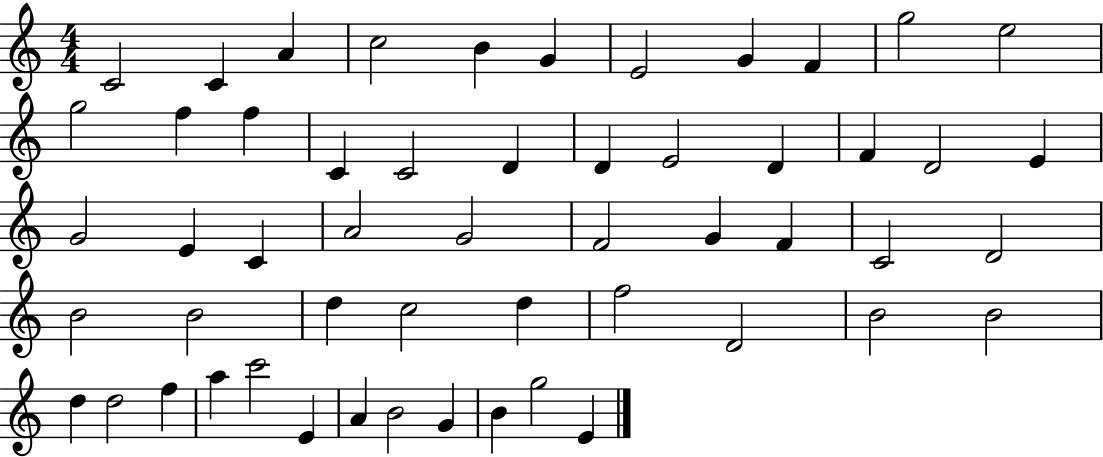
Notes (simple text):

C4/h C4/q A4/q C5/h B4/q G4/q E4/h G4/q F4/q G5/h E5/h G5/h F5/q F5/q C4/q C4/h D4/q D4/q E4/h D4/q F4/q D4/h E4/q G4/h E4/q C4/q A4/h G4/h F4/h G4/q F4/q C4/h D4/h B4/h B4/h D5/q C5/h D5/q F5/h D4/h B4/h B4/h D5/q D5/h F5/q A5/q C6/h E4/q A4/q B4/h G4/q B4/q G5/h E4/q